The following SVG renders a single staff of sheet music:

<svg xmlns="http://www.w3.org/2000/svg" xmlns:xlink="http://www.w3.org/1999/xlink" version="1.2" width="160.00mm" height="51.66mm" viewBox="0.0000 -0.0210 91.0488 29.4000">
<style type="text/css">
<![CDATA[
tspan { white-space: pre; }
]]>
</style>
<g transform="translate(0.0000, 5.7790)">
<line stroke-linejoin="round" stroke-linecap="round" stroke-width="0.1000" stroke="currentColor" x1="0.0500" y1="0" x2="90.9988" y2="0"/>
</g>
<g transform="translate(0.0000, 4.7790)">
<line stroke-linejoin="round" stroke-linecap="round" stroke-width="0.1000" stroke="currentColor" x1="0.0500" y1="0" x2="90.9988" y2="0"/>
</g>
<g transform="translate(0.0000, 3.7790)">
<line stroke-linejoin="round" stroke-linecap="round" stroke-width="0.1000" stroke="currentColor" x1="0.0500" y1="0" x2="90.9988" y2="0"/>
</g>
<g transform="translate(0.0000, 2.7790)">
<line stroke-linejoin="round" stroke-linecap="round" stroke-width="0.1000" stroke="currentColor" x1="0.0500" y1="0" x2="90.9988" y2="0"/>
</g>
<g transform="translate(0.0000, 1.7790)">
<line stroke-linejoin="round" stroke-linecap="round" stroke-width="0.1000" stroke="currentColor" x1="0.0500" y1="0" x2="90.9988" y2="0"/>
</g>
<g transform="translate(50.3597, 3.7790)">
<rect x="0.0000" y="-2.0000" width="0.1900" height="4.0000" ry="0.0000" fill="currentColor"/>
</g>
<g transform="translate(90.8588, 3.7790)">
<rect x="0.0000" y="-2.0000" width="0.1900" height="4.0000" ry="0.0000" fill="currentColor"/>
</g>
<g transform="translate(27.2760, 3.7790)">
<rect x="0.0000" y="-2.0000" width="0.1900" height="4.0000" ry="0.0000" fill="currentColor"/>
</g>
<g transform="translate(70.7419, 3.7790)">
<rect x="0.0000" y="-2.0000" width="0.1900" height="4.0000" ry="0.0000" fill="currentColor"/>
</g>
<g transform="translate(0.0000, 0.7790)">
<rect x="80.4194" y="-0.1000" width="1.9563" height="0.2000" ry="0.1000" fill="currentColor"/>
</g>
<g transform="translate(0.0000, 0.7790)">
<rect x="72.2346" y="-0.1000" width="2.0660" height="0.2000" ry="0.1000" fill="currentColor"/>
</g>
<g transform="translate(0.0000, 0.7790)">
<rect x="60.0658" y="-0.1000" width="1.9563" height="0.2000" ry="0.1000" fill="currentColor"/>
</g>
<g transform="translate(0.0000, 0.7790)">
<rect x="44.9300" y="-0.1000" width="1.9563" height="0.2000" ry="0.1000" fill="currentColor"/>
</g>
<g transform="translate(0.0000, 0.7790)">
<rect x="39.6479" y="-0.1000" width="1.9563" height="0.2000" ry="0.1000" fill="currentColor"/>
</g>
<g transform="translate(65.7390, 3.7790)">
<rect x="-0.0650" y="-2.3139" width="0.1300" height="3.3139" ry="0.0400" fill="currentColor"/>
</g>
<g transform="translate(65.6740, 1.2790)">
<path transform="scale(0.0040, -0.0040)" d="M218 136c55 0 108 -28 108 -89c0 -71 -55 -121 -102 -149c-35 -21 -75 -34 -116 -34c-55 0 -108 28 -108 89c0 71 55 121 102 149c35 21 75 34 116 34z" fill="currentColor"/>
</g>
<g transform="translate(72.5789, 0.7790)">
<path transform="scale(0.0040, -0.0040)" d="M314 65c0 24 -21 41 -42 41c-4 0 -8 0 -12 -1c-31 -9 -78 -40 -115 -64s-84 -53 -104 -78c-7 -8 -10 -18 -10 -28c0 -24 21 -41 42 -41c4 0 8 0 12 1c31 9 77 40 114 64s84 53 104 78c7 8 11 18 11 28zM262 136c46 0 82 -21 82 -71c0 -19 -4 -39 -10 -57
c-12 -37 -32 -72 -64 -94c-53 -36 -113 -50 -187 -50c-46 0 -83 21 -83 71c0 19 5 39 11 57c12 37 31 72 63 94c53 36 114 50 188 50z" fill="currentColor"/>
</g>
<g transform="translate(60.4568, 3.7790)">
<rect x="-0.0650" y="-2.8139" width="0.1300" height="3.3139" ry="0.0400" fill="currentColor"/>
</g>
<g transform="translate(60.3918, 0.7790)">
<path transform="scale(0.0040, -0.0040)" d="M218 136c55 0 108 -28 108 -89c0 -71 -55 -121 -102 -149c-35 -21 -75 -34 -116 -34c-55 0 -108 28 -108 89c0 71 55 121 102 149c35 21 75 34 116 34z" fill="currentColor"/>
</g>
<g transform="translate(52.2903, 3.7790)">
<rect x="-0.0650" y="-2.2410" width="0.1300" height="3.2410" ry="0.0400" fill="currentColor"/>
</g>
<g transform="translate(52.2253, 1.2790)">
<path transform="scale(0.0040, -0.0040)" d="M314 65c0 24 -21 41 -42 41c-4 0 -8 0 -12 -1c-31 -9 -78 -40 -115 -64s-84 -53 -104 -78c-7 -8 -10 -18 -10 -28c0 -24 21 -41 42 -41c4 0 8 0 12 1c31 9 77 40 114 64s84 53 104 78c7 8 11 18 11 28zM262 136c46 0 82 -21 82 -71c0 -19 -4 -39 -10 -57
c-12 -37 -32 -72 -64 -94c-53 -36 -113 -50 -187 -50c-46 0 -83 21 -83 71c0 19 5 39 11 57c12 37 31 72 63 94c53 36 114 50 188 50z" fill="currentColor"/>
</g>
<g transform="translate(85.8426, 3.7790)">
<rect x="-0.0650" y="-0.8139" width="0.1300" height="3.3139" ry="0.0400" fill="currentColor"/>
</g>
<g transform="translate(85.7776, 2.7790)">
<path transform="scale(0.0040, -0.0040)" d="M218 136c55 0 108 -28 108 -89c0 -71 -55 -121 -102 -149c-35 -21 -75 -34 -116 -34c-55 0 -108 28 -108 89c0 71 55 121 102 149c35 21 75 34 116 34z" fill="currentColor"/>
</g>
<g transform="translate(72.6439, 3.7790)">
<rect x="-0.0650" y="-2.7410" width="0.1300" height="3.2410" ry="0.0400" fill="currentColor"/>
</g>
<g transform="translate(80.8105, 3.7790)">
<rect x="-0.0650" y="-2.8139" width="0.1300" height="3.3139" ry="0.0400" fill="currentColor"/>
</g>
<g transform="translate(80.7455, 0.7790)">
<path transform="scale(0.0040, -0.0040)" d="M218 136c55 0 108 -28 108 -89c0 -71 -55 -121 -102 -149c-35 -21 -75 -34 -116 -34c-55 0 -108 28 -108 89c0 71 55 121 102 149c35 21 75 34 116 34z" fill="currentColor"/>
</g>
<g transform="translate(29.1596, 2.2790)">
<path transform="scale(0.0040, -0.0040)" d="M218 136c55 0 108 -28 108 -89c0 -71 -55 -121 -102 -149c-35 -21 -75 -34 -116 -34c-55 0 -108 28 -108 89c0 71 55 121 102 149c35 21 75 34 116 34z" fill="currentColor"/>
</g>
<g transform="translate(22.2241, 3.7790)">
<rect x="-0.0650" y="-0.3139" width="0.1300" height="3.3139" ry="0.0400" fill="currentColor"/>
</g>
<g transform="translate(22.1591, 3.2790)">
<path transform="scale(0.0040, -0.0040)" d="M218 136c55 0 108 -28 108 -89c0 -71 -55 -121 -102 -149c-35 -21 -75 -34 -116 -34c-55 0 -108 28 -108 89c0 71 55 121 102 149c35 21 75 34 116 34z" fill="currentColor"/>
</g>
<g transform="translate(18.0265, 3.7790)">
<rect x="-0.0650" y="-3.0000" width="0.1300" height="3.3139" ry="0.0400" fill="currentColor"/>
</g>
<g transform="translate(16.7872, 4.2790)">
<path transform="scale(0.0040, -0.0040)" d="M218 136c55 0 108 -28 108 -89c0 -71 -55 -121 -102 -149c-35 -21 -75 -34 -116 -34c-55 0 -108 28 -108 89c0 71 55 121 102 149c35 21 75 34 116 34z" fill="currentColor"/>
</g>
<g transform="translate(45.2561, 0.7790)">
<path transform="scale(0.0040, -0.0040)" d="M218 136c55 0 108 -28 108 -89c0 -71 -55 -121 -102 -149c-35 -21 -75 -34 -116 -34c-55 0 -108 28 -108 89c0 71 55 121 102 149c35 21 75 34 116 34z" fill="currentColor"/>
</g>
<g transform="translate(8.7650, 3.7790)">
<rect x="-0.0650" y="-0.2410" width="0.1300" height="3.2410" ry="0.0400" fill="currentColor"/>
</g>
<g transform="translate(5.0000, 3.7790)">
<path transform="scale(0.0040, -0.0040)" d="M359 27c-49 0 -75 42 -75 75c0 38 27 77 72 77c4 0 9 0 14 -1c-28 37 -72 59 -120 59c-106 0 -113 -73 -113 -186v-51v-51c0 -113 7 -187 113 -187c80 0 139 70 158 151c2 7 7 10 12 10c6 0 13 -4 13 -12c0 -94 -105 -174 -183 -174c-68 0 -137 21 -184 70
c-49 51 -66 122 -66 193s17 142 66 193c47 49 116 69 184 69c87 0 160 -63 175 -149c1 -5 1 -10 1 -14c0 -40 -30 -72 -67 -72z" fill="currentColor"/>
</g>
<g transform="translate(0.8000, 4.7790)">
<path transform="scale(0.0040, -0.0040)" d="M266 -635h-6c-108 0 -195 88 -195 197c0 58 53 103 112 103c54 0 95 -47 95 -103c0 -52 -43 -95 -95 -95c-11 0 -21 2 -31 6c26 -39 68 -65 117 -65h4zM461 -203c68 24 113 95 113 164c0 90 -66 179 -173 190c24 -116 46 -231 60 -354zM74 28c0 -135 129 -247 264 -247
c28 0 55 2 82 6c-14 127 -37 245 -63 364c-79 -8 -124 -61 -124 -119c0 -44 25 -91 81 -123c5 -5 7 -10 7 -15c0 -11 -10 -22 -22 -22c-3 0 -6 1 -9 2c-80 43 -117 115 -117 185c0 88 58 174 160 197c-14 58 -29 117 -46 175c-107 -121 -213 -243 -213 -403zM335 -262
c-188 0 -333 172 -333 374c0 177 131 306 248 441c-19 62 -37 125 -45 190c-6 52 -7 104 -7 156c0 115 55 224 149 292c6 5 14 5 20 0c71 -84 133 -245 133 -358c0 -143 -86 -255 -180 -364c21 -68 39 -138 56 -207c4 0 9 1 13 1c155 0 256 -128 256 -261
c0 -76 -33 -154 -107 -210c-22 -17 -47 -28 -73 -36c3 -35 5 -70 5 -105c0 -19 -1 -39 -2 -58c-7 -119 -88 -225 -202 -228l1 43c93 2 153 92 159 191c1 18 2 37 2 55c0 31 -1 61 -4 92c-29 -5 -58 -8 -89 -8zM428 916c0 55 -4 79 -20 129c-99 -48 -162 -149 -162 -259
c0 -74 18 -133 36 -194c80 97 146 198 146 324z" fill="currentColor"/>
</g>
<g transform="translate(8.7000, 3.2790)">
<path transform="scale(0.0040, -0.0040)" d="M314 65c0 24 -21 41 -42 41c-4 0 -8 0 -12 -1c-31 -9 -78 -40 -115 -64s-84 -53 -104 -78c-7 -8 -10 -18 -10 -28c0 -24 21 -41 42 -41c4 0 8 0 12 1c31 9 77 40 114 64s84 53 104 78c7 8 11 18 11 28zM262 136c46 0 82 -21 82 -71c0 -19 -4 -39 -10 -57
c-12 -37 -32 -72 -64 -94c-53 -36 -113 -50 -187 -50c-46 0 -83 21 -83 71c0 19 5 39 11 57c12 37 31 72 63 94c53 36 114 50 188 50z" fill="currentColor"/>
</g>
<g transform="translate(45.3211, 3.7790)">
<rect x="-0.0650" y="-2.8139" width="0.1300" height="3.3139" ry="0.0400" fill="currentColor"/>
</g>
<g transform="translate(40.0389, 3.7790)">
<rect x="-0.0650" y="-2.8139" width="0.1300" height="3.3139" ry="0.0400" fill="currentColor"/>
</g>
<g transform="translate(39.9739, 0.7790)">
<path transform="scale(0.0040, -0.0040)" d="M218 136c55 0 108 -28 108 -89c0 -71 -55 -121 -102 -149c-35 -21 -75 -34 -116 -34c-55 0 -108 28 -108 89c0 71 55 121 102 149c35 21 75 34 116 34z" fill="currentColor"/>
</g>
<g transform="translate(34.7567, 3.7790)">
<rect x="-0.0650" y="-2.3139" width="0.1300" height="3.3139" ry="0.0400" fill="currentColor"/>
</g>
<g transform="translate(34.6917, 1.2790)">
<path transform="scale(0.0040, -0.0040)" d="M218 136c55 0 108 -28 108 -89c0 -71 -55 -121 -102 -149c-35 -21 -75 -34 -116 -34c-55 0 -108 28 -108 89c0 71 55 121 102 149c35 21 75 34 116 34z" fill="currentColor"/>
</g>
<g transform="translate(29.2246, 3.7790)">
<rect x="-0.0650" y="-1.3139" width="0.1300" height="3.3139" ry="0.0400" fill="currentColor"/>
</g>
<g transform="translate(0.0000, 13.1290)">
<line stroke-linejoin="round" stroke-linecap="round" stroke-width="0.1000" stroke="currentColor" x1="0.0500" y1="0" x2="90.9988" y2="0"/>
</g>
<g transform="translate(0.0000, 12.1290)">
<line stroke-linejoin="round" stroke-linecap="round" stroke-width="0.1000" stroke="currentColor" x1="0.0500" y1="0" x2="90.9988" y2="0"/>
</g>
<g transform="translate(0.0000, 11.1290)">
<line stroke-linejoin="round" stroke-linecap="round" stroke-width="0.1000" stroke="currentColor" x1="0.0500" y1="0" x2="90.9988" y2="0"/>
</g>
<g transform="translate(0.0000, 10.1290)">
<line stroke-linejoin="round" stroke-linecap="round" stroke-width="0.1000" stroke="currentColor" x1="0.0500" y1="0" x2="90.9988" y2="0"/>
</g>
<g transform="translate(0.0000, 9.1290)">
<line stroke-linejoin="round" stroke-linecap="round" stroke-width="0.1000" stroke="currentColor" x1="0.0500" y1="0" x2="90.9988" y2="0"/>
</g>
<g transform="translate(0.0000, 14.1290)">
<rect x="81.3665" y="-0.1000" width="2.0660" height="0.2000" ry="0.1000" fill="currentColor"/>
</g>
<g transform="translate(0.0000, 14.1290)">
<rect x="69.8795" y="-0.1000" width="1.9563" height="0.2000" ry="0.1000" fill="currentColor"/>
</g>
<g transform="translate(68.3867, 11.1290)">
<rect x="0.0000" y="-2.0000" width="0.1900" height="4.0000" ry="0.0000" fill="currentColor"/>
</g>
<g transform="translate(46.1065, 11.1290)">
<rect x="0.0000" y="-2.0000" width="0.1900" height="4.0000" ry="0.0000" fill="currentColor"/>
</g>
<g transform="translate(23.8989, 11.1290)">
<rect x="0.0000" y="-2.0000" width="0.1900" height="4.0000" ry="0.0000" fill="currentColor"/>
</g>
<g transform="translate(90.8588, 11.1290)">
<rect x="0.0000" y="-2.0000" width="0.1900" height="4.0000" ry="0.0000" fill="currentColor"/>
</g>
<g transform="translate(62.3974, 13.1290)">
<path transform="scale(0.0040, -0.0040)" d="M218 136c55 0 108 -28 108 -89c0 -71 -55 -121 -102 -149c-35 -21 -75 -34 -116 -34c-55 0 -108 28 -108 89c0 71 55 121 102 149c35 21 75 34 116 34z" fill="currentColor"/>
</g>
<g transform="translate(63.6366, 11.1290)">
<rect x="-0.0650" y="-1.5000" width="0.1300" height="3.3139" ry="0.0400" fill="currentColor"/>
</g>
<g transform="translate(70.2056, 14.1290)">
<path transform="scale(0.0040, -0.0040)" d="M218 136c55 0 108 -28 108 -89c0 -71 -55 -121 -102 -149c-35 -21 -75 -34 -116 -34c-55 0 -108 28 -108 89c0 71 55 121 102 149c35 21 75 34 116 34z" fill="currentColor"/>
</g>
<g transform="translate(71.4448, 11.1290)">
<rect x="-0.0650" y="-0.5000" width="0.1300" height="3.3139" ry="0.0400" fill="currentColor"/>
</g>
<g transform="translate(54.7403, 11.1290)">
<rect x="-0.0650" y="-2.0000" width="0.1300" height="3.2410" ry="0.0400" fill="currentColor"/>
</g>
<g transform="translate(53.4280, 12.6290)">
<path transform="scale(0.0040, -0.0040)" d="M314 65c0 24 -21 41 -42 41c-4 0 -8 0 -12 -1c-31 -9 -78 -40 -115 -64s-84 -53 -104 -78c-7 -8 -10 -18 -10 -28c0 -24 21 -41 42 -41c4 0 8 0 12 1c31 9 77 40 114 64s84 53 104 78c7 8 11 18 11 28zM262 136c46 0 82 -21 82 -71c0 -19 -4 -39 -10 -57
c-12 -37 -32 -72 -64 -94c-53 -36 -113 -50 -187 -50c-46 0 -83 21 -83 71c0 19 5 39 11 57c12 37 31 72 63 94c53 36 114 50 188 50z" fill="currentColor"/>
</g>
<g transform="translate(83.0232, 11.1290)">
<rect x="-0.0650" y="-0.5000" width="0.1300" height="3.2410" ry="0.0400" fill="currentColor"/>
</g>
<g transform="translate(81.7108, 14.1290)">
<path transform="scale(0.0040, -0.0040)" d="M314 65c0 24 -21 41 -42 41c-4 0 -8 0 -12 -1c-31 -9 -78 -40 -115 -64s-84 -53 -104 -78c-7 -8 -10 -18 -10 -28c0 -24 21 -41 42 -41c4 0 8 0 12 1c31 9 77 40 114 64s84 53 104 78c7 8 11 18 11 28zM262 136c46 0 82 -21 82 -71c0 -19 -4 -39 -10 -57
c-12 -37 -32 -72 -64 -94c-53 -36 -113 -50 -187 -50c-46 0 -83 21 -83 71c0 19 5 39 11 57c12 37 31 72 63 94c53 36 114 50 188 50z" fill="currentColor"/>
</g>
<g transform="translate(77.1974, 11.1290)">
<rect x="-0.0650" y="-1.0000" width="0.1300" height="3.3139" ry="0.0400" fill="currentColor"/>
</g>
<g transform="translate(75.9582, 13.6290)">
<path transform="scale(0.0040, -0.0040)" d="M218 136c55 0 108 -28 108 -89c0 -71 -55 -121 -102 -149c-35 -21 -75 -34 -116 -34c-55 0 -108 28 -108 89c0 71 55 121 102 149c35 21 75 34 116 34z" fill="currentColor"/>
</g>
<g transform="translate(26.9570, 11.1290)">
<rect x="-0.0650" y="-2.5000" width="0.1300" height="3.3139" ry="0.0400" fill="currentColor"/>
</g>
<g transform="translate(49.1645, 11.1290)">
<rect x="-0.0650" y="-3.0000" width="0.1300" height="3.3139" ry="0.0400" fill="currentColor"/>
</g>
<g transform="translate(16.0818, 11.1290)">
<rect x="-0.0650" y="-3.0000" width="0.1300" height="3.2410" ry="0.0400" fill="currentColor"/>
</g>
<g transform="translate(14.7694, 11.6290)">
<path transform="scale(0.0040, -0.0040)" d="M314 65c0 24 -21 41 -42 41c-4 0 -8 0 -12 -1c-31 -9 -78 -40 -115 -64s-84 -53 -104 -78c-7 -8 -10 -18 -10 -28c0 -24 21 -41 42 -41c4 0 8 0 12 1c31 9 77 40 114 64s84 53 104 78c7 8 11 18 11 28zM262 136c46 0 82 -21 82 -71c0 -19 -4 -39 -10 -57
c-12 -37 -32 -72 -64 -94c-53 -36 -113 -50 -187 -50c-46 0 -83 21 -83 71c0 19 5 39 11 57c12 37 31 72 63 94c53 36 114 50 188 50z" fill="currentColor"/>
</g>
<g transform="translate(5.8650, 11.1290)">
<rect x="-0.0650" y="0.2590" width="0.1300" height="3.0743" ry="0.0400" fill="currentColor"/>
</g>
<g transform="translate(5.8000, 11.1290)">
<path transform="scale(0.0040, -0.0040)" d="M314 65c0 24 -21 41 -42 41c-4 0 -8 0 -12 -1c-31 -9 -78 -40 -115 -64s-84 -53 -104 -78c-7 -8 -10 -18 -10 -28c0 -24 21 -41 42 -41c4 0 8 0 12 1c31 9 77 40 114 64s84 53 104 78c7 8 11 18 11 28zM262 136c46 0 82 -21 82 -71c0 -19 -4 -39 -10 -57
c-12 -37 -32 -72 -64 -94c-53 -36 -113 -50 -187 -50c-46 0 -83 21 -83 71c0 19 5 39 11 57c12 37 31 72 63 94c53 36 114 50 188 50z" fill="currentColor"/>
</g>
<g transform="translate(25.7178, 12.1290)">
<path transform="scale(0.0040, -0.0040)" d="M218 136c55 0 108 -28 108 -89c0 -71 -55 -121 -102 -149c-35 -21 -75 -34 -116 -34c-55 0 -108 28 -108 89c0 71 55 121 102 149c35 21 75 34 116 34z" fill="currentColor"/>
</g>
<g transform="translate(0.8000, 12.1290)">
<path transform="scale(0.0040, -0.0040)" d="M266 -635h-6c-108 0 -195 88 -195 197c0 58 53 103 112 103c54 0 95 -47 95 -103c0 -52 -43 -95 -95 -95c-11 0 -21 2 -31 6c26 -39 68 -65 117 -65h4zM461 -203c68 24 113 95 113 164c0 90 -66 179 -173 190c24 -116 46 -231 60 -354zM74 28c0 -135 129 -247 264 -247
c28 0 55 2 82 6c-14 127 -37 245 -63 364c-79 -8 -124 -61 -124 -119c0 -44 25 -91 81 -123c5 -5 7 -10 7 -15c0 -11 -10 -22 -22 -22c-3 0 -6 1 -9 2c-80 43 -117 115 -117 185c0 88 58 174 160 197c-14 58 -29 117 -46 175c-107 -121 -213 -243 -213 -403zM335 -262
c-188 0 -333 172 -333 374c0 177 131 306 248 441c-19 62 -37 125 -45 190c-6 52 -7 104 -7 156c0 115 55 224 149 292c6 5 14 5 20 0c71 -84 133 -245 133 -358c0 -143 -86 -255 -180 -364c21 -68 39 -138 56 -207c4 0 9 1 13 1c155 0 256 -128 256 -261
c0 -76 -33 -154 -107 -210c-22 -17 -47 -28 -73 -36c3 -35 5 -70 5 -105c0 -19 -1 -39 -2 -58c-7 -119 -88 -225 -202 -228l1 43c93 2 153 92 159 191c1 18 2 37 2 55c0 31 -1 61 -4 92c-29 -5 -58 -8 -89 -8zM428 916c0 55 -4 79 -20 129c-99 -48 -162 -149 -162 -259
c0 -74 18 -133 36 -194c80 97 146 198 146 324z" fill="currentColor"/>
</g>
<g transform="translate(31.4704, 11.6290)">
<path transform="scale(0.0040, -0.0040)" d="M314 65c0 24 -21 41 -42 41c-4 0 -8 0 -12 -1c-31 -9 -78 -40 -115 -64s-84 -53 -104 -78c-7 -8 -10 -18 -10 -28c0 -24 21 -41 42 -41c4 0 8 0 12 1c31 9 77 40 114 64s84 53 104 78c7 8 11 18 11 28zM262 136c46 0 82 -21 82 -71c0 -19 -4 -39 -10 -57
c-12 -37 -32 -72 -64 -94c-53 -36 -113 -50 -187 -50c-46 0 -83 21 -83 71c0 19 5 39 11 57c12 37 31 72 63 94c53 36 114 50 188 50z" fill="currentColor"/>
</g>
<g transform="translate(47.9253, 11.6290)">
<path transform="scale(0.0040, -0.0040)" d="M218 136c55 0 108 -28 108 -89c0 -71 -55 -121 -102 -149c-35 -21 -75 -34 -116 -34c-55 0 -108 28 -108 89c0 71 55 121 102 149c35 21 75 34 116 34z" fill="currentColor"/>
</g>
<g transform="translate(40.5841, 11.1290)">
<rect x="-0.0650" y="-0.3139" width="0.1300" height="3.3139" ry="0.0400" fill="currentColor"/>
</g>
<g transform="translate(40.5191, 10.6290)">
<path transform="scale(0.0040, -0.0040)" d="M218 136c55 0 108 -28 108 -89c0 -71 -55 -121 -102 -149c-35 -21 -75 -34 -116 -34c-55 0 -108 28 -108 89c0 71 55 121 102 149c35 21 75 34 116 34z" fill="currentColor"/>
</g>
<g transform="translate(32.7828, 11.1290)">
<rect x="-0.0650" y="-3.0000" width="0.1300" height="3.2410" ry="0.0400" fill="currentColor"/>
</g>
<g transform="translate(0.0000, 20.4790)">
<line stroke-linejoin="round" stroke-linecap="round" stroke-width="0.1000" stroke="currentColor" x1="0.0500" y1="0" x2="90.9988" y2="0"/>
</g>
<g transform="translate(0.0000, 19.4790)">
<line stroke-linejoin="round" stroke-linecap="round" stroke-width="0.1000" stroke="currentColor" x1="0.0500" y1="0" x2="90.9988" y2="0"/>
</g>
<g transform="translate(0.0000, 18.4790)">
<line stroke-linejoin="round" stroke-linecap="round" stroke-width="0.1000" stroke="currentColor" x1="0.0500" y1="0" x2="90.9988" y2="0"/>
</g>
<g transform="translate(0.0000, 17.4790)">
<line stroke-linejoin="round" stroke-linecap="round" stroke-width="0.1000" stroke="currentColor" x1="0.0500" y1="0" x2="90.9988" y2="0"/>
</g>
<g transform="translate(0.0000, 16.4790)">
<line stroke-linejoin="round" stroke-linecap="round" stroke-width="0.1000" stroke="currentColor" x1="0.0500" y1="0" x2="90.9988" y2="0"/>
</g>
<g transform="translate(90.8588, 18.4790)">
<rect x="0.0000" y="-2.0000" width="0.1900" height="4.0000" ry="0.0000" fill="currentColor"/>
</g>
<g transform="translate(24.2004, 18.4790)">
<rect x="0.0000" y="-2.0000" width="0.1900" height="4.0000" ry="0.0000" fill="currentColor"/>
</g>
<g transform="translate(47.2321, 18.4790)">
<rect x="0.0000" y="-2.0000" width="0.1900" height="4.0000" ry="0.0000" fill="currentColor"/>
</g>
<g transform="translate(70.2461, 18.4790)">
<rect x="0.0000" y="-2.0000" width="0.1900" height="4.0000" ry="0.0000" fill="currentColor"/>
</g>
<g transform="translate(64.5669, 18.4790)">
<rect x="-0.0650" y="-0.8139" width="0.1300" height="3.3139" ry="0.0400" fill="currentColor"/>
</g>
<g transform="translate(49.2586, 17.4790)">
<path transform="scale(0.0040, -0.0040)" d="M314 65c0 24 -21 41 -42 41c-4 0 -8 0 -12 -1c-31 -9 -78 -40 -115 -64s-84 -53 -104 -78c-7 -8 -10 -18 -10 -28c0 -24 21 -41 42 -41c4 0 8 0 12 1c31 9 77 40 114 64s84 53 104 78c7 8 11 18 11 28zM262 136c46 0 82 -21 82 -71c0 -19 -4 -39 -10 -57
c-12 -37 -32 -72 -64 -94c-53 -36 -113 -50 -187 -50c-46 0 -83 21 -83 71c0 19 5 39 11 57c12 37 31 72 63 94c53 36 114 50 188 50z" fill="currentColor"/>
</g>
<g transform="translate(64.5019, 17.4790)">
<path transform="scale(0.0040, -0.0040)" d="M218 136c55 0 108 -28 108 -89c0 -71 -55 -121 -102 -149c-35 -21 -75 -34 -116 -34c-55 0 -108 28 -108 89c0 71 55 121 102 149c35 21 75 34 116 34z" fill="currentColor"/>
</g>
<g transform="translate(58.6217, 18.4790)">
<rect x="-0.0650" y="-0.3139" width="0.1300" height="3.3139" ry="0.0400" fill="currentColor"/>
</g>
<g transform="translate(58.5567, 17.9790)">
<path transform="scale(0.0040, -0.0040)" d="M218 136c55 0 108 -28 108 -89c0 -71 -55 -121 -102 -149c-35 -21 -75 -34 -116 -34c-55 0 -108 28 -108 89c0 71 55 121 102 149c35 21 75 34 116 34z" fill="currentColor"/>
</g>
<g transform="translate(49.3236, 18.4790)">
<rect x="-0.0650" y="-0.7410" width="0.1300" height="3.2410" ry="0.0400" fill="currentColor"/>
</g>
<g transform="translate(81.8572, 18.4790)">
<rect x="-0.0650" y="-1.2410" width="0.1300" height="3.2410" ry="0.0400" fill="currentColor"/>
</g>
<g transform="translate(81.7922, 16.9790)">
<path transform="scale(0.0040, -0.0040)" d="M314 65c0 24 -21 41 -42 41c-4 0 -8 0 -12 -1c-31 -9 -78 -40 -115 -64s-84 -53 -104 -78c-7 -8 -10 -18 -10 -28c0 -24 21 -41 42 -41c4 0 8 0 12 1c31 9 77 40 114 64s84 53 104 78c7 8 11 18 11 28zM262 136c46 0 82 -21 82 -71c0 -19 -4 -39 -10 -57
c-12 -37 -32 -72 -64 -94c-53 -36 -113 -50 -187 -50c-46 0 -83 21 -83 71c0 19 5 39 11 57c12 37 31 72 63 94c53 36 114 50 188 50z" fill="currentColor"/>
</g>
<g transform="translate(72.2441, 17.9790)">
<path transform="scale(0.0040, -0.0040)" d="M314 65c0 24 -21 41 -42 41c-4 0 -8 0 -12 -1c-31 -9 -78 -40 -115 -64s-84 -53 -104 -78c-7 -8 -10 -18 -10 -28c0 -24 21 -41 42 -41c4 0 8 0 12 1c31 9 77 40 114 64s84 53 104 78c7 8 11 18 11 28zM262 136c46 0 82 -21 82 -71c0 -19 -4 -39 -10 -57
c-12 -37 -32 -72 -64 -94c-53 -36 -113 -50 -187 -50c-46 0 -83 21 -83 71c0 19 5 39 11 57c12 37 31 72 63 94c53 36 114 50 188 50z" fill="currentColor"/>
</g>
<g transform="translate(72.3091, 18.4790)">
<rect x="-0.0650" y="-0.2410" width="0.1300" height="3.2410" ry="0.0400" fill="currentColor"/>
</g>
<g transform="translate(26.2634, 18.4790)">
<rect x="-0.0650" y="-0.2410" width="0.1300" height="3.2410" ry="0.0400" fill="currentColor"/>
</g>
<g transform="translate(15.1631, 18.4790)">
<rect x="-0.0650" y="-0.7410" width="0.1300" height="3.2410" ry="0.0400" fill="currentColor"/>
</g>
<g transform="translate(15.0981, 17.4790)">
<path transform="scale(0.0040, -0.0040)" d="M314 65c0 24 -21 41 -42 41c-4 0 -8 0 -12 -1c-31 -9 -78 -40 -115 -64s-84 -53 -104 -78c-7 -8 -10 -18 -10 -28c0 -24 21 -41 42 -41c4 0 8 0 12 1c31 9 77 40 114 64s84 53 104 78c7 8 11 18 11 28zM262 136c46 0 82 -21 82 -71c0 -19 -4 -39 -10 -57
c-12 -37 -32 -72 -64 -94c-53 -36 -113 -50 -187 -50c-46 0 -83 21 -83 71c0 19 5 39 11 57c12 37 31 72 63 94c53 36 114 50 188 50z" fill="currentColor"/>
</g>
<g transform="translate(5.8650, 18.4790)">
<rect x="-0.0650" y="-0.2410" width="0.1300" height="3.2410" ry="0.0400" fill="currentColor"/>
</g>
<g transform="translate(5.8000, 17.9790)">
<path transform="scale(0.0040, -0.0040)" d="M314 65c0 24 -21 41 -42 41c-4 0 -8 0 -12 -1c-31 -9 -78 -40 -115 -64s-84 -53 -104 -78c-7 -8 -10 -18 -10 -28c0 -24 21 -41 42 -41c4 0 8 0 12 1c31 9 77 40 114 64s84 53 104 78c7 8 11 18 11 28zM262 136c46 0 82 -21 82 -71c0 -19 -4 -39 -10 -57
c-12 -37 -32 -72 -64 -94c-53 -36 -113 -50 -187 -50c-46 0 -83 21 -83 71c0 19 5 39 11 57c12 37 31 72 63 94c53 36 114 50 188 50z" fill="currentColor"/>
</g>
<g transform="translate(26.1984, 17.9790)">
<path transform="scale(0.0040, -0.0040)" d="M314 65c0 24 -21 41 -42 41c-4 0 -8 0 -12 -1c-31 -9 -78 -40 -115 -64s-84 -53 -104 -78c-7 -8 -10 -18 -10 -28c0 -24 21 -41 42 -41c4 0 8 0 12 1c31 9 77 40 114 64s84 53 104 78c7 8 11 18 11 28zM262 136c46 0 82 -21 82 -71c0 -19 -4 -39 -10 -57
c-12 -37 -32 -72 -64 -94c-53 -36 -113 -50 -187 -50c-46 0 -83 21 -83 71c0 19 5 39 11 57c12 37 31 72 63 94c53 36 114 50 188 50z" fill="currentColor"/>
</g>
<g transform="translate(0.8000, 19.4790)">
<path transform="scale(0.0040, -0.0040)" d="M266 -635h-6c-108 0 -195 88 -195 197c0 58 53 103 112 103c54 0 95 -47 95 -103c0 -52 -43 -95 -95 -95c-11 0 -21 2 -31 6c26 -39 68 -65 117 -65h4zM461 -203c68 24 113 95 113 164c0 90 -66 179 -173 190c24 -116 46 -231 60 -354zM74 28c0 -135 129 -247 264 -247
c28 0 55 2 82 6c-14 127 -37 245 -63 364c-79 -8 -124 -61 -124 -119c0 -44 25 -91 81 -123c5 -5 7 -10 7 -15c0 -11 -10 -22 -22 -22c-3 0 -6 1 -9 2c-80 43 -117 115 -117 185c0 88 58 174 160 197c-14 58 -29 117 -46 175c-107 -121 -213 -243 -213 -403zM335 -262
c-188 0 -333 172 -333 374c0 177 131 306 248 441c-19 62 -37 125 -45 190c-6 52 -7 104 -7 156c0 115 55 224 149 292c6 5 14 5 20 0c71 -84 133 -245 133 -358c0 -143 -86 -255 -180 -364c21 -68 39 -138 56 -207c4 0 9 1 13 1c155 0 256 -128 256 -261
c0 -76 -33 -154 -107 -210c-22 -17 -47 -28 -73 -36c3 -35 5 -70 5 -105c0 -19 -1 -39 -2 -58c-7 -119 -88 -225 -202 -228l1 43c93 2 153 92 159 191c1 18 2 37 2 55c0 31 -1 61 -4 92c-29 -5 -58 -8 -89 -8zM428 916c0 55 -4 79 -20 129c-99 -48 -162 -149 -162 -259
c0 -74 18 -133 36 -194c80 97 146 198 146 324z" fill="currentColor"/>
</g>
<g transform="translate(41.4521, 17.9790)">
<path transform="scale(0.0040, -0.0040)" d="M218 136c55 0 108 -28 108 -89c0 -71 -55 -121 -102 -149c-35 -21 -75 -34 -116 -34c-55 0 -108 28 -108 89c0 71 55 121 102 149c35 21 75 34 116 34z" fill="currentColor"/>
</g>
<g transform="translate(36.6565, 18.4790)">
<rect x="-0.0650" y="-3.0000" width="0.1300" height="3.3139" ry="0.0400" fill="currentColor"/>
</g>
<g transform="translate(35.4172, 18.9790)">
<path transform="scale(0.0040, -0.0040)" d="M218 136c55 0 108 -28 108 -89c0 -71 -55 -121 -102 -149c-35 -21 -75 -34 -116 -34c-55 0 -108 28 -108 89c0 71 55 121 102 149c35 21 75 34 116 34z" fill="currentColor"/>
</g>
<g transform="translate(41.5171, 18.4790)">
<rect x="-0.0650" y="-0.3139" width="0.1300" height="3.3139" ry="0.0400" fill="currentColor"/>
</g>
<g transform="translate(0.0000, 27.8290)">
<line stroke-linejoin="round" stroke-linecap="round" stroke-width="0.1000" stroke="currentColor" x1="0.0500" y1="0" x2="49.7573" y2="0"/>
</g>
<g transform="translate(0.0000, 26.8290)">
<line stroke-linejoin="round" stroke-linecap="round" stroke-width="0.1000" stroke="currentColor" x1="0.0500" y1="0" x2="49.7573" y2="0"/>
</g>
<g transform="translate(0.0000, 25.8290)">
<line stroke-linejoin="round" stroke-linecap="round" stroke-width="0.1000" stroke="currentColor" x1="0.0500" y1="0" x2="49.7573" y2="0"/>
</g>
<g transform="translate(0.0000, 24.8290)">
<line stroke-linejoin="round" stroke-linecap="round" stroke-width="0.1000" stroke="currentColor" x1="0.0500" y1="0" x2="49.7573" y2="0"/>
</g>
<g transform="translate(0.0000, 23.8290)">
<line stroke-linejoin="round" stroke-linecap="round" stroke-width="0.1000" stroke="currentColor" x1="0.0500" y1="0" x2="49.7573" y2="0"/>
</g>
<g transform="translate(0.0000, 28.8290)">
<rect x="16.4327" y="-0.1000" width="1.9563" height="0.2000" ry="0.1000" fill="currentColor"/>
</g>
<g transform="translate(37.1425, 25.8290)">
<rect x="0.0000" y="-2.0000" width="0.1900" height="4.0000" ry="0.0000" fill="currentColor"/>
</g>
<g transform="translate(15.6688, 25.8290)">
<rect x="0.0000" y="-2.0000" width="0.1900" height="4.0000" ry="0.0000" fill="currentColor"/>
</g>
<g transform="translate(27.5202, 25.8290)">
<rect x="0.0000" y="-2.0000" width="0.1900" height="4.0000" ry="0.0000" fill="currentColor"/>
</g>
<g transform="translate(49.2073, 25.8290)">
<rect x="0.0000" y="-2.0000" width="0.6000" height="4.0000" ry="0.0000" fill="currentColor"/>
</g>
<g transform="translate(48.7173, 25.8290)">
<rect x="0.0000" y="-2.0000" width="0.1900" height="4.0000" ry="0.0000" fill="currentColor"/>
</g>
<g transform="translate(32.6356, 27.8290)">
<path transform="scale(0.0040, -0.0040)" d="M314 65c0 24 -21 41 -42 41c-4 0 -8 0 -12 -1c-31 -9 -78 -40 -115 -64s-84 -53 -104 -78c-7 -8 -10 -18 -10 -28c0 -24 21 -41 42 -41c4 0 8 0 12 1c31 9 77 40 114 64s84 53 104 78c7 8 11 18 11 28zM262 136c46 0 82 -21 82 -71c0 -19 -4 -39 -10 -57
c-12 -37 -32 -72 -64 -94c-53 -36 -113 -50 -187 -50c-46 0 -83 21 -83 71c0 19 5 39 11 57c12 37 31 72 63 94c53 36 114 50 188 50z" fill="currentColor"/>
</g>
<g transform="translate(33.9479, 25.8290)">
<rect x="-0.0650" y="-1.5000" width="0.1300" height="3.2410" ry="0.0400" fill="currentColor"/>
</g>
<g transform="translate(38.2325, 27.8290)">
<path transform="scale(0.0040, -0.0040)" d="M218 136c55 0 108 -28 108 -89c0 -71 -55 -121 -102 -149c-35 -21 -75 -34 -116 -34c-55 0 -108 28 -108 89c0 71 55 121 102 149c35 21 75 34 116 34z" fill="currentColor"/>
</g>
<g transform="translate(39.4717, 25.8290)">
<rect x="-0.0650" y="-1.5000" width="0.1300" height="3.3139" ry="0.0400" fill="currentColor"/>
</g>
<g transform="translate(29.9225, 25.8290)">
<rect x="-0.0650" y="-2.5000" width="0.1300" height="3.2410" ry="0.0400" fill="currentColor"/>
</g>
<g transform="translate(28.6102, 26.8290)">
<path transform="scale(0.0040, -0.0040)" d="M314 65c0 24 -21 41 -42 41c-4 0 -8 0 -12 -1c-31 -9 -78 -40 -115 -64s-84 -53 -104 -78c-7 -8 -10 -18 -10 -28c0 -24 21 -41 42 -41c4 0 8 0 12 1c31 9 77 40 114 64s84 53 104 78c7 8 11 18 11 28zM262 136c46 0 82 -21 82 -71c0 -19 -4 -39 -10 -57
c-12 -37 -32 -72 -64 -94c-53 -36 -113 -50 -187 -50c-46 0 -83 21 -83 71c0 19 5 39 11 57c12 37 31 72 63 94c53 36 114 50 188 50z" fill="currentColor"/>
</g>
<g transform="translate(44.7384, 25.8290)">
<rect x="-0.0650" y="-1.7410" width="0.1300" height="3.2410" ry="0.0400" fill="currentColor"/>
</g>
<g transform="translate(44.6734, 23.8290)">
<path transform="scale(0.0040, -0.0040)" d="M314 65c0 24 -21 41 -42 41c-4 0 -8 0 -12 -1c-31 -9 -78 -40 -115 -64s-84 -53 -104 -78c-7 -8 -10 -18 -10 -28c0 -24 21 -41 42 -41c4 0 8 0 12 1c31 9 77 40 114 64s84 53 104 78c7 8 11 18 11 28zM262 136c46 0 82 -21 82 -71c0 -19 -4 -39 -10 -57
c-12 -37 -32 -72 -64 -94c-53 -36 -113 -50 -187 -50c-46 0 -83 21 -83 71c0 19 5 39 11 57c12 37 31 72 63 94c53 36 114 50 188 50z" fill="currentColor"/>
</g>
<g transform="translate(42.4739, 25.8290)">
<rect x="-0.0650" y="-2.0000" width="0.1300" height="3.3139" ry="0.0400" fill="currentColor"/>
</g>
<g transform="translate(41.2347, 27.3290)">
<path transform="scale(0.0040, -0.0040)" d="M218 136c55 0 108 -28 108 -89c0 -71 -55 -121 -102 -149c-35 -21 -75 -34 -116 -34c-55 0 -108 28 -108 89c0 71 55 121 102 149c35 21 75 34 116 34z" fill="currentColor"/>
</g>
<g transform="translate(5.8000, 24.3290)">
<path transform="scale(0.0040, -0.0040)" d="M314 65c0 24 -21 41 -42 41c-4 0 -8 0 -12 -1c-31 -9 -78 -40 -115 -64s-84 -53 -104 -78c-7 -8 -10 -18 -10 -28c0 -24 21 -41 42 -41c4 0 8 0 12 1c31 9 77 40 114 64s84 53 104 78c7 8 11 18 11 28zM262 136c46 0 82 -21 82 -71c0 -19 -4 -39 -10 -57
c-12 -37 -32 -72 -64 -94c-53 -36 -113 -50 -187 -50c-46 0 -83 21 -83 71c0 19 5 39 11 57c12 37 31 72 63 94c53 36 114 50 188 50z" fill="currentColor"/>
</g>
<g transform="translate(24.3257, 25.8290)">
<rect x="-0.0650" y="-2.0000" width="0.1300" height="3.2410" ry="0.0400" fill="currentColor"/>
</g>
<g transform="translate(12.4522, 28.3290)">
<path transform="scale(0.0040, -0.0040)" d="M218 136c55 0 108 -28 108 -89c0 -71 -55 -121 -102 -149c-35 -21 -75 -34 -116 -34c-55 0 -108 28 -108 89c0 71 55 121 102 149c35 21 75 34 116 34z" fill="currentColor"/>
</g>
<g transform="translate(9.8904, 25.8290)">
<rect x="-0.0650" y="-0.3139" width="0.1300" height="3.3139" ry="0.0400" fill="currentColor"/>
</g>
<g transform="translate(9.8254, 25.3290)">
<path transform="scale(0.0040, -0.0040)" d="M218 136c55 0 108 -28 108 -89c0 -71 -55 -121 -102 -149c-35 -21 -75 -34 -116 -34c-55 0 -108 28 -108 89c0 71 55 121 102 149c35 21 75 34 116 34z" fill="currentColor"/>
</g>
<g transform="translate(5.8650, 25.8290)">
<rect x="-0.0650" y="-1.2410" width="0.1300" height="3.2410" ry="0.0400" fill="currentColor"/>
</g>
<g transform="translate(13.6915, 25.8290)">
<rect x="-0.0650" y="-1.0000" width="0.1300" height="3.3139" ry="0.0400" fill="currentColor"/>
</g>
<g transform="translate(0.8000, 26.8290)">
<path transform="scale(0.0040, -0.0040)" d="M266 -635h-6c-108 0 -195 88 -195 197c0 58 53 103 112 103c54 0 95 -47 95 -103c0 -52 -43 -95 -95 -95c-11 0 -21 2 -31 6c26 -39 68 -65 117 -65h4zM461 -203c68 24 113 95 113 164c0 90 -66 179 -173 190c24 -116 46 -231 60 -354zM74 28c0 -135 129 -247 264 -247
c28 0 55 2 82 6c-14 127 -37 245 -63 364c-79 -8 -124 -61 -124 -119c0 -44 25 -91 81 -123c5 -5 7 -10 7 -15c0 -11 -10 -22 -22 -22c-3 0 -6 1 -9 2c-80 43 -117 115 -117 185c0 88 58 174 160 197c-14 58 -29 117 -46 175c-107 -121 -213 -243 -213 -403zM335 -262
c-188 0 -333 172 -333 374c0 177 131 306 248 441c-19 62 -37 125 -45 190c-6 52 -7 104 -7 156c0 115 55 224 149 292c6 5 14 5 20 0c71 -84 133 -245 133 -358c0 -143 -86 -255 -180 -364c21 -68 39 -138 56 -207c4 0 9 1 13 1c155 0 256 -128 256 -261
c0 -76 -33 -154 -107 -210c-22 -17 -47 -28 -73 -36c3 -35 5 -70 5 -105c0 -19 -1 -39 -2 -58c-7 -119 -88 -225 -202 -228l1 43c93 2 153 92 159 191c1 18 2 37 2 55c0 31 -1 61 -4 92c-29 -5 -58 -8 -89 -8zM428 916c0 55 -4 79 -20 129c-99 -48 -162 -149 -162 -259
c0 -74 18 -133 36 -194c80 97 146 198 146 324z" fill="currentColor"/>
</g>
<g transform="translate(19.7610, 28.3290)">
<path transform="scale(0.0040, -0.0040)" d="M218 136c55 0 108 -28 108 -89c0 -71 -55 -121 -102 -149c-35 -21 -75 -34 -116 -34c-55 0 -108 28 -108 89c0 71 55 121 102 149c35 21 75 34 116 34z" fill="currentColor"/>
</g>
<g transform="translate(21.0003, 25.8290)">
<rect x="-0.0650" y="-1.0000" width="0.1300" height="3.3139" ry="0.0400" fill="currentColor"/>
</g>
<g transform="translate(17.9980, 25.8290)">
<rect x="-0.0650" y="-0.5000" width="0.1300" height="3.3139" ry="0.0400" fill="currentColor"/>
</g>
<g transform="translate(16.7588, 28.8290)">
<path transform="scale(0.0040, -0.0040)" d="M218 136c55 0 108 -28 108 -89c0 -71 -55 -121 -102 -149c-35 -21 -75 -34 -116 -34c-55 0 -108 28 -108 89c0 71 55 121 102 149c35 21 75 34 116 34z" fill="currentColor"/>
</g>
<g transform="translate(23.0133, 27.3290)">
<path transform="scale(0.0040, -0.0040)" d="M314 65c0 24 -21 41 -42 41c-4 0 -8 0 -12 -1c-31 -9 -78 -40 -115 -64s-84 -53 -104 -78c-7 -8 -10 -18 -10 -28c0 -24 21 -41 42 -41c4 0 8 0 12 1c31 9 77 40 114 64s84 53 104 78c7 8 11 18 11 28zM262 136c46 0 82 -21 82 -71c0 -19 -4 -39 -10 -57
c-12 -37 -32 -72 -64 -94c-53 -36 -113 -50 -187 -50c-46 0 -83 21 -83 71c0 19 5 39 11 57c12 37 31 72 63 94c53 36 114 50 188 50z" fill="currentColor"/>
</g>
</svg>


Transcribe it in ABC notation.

X:1
T:
M:C
L:1/8
K:C
c4 A2 c2 | e2 g2 a2 a2 | g4 a2 g2 | a4 a2 d2 |
B4 A4 | G2 A4 c2 | A2 F4 E2 | C2 D2 C4 |
c4 d4 | c4 A2 c2 | d4 c2 d2 | c4 e4 |
e4 c2 D2 | C2 D2 F4 | G4 E4 | E2 F2 f4 |]